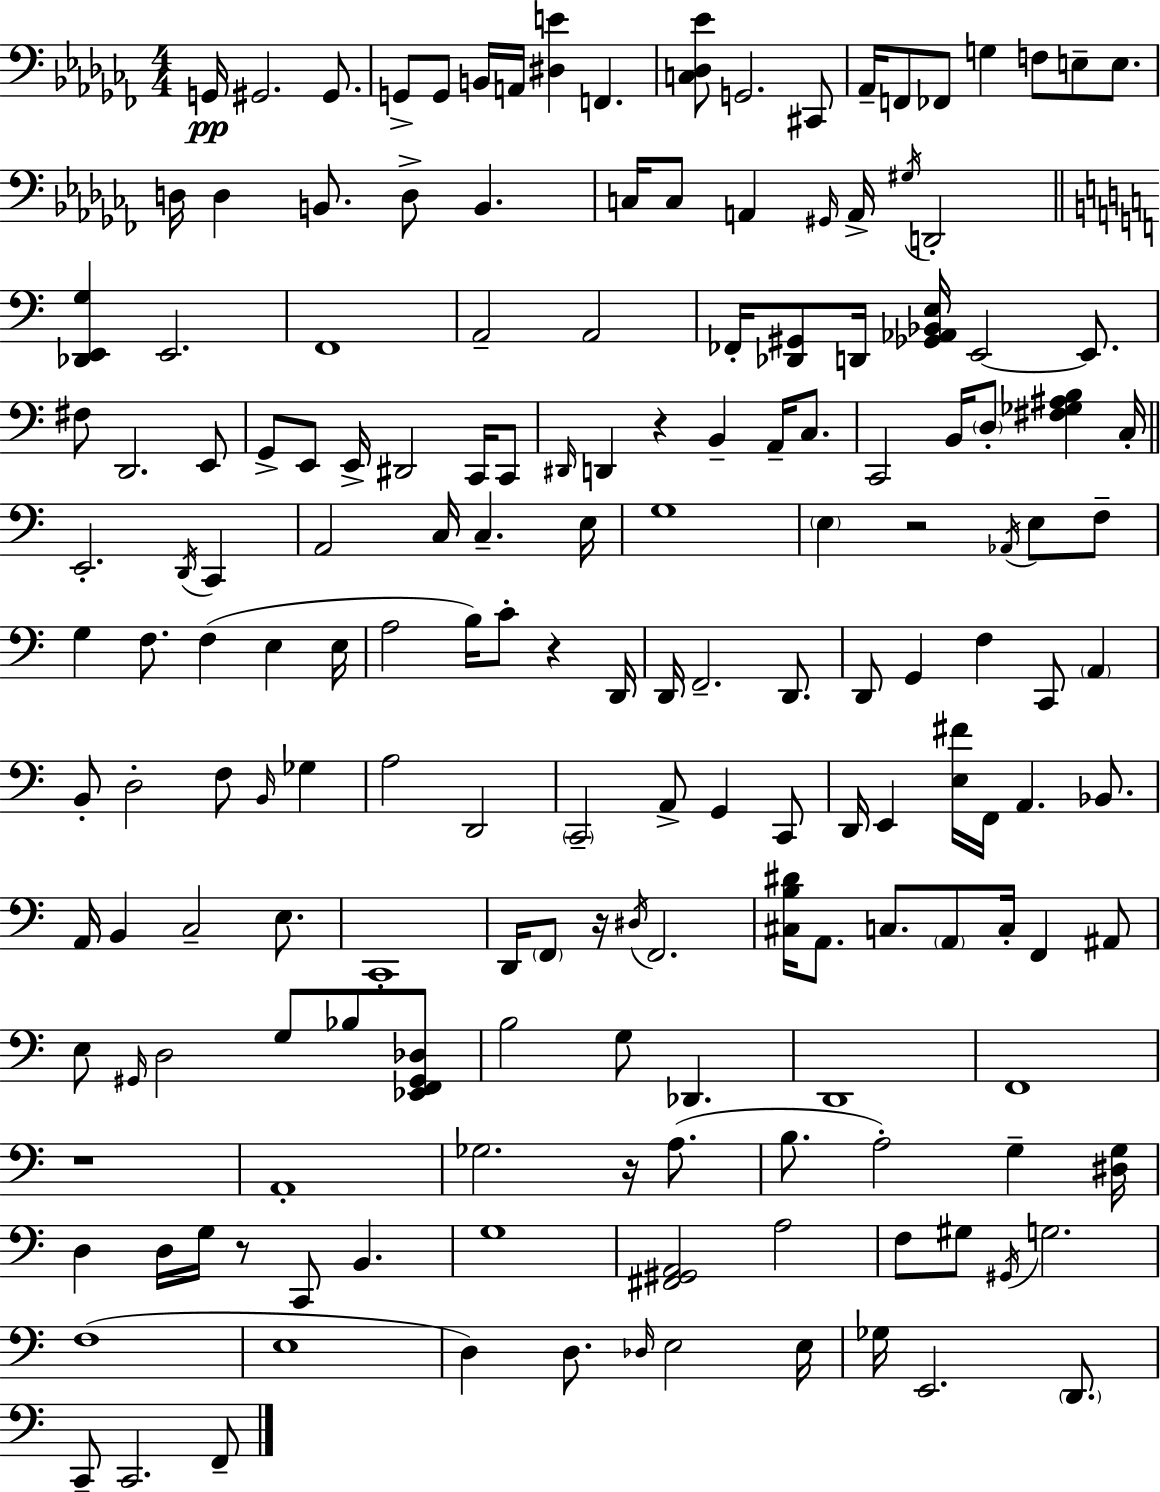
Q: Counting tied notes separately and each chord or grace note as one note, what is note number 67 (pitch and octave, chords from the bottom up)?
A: C3